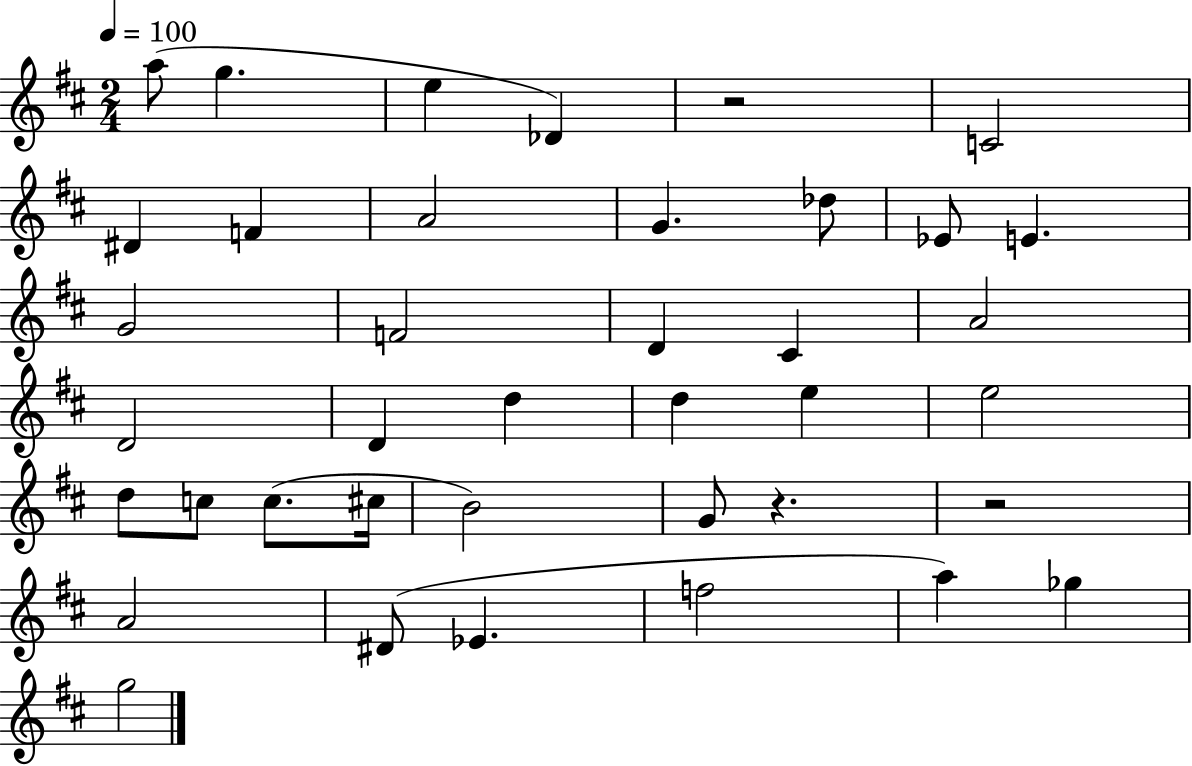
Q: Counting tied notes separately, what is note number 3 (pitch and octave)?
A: E5